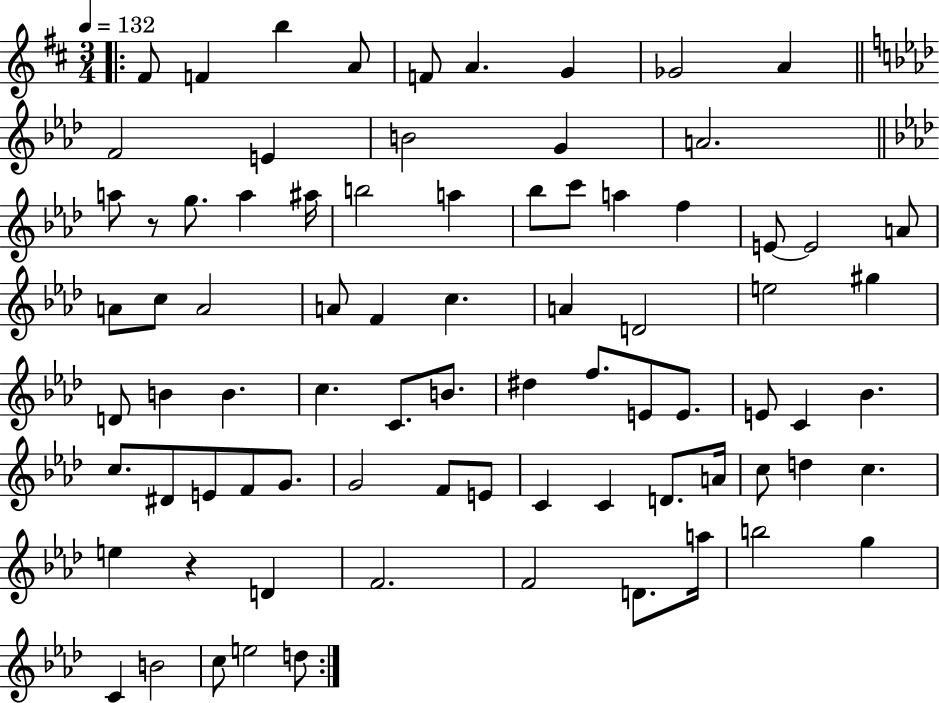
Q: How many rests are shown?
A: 2